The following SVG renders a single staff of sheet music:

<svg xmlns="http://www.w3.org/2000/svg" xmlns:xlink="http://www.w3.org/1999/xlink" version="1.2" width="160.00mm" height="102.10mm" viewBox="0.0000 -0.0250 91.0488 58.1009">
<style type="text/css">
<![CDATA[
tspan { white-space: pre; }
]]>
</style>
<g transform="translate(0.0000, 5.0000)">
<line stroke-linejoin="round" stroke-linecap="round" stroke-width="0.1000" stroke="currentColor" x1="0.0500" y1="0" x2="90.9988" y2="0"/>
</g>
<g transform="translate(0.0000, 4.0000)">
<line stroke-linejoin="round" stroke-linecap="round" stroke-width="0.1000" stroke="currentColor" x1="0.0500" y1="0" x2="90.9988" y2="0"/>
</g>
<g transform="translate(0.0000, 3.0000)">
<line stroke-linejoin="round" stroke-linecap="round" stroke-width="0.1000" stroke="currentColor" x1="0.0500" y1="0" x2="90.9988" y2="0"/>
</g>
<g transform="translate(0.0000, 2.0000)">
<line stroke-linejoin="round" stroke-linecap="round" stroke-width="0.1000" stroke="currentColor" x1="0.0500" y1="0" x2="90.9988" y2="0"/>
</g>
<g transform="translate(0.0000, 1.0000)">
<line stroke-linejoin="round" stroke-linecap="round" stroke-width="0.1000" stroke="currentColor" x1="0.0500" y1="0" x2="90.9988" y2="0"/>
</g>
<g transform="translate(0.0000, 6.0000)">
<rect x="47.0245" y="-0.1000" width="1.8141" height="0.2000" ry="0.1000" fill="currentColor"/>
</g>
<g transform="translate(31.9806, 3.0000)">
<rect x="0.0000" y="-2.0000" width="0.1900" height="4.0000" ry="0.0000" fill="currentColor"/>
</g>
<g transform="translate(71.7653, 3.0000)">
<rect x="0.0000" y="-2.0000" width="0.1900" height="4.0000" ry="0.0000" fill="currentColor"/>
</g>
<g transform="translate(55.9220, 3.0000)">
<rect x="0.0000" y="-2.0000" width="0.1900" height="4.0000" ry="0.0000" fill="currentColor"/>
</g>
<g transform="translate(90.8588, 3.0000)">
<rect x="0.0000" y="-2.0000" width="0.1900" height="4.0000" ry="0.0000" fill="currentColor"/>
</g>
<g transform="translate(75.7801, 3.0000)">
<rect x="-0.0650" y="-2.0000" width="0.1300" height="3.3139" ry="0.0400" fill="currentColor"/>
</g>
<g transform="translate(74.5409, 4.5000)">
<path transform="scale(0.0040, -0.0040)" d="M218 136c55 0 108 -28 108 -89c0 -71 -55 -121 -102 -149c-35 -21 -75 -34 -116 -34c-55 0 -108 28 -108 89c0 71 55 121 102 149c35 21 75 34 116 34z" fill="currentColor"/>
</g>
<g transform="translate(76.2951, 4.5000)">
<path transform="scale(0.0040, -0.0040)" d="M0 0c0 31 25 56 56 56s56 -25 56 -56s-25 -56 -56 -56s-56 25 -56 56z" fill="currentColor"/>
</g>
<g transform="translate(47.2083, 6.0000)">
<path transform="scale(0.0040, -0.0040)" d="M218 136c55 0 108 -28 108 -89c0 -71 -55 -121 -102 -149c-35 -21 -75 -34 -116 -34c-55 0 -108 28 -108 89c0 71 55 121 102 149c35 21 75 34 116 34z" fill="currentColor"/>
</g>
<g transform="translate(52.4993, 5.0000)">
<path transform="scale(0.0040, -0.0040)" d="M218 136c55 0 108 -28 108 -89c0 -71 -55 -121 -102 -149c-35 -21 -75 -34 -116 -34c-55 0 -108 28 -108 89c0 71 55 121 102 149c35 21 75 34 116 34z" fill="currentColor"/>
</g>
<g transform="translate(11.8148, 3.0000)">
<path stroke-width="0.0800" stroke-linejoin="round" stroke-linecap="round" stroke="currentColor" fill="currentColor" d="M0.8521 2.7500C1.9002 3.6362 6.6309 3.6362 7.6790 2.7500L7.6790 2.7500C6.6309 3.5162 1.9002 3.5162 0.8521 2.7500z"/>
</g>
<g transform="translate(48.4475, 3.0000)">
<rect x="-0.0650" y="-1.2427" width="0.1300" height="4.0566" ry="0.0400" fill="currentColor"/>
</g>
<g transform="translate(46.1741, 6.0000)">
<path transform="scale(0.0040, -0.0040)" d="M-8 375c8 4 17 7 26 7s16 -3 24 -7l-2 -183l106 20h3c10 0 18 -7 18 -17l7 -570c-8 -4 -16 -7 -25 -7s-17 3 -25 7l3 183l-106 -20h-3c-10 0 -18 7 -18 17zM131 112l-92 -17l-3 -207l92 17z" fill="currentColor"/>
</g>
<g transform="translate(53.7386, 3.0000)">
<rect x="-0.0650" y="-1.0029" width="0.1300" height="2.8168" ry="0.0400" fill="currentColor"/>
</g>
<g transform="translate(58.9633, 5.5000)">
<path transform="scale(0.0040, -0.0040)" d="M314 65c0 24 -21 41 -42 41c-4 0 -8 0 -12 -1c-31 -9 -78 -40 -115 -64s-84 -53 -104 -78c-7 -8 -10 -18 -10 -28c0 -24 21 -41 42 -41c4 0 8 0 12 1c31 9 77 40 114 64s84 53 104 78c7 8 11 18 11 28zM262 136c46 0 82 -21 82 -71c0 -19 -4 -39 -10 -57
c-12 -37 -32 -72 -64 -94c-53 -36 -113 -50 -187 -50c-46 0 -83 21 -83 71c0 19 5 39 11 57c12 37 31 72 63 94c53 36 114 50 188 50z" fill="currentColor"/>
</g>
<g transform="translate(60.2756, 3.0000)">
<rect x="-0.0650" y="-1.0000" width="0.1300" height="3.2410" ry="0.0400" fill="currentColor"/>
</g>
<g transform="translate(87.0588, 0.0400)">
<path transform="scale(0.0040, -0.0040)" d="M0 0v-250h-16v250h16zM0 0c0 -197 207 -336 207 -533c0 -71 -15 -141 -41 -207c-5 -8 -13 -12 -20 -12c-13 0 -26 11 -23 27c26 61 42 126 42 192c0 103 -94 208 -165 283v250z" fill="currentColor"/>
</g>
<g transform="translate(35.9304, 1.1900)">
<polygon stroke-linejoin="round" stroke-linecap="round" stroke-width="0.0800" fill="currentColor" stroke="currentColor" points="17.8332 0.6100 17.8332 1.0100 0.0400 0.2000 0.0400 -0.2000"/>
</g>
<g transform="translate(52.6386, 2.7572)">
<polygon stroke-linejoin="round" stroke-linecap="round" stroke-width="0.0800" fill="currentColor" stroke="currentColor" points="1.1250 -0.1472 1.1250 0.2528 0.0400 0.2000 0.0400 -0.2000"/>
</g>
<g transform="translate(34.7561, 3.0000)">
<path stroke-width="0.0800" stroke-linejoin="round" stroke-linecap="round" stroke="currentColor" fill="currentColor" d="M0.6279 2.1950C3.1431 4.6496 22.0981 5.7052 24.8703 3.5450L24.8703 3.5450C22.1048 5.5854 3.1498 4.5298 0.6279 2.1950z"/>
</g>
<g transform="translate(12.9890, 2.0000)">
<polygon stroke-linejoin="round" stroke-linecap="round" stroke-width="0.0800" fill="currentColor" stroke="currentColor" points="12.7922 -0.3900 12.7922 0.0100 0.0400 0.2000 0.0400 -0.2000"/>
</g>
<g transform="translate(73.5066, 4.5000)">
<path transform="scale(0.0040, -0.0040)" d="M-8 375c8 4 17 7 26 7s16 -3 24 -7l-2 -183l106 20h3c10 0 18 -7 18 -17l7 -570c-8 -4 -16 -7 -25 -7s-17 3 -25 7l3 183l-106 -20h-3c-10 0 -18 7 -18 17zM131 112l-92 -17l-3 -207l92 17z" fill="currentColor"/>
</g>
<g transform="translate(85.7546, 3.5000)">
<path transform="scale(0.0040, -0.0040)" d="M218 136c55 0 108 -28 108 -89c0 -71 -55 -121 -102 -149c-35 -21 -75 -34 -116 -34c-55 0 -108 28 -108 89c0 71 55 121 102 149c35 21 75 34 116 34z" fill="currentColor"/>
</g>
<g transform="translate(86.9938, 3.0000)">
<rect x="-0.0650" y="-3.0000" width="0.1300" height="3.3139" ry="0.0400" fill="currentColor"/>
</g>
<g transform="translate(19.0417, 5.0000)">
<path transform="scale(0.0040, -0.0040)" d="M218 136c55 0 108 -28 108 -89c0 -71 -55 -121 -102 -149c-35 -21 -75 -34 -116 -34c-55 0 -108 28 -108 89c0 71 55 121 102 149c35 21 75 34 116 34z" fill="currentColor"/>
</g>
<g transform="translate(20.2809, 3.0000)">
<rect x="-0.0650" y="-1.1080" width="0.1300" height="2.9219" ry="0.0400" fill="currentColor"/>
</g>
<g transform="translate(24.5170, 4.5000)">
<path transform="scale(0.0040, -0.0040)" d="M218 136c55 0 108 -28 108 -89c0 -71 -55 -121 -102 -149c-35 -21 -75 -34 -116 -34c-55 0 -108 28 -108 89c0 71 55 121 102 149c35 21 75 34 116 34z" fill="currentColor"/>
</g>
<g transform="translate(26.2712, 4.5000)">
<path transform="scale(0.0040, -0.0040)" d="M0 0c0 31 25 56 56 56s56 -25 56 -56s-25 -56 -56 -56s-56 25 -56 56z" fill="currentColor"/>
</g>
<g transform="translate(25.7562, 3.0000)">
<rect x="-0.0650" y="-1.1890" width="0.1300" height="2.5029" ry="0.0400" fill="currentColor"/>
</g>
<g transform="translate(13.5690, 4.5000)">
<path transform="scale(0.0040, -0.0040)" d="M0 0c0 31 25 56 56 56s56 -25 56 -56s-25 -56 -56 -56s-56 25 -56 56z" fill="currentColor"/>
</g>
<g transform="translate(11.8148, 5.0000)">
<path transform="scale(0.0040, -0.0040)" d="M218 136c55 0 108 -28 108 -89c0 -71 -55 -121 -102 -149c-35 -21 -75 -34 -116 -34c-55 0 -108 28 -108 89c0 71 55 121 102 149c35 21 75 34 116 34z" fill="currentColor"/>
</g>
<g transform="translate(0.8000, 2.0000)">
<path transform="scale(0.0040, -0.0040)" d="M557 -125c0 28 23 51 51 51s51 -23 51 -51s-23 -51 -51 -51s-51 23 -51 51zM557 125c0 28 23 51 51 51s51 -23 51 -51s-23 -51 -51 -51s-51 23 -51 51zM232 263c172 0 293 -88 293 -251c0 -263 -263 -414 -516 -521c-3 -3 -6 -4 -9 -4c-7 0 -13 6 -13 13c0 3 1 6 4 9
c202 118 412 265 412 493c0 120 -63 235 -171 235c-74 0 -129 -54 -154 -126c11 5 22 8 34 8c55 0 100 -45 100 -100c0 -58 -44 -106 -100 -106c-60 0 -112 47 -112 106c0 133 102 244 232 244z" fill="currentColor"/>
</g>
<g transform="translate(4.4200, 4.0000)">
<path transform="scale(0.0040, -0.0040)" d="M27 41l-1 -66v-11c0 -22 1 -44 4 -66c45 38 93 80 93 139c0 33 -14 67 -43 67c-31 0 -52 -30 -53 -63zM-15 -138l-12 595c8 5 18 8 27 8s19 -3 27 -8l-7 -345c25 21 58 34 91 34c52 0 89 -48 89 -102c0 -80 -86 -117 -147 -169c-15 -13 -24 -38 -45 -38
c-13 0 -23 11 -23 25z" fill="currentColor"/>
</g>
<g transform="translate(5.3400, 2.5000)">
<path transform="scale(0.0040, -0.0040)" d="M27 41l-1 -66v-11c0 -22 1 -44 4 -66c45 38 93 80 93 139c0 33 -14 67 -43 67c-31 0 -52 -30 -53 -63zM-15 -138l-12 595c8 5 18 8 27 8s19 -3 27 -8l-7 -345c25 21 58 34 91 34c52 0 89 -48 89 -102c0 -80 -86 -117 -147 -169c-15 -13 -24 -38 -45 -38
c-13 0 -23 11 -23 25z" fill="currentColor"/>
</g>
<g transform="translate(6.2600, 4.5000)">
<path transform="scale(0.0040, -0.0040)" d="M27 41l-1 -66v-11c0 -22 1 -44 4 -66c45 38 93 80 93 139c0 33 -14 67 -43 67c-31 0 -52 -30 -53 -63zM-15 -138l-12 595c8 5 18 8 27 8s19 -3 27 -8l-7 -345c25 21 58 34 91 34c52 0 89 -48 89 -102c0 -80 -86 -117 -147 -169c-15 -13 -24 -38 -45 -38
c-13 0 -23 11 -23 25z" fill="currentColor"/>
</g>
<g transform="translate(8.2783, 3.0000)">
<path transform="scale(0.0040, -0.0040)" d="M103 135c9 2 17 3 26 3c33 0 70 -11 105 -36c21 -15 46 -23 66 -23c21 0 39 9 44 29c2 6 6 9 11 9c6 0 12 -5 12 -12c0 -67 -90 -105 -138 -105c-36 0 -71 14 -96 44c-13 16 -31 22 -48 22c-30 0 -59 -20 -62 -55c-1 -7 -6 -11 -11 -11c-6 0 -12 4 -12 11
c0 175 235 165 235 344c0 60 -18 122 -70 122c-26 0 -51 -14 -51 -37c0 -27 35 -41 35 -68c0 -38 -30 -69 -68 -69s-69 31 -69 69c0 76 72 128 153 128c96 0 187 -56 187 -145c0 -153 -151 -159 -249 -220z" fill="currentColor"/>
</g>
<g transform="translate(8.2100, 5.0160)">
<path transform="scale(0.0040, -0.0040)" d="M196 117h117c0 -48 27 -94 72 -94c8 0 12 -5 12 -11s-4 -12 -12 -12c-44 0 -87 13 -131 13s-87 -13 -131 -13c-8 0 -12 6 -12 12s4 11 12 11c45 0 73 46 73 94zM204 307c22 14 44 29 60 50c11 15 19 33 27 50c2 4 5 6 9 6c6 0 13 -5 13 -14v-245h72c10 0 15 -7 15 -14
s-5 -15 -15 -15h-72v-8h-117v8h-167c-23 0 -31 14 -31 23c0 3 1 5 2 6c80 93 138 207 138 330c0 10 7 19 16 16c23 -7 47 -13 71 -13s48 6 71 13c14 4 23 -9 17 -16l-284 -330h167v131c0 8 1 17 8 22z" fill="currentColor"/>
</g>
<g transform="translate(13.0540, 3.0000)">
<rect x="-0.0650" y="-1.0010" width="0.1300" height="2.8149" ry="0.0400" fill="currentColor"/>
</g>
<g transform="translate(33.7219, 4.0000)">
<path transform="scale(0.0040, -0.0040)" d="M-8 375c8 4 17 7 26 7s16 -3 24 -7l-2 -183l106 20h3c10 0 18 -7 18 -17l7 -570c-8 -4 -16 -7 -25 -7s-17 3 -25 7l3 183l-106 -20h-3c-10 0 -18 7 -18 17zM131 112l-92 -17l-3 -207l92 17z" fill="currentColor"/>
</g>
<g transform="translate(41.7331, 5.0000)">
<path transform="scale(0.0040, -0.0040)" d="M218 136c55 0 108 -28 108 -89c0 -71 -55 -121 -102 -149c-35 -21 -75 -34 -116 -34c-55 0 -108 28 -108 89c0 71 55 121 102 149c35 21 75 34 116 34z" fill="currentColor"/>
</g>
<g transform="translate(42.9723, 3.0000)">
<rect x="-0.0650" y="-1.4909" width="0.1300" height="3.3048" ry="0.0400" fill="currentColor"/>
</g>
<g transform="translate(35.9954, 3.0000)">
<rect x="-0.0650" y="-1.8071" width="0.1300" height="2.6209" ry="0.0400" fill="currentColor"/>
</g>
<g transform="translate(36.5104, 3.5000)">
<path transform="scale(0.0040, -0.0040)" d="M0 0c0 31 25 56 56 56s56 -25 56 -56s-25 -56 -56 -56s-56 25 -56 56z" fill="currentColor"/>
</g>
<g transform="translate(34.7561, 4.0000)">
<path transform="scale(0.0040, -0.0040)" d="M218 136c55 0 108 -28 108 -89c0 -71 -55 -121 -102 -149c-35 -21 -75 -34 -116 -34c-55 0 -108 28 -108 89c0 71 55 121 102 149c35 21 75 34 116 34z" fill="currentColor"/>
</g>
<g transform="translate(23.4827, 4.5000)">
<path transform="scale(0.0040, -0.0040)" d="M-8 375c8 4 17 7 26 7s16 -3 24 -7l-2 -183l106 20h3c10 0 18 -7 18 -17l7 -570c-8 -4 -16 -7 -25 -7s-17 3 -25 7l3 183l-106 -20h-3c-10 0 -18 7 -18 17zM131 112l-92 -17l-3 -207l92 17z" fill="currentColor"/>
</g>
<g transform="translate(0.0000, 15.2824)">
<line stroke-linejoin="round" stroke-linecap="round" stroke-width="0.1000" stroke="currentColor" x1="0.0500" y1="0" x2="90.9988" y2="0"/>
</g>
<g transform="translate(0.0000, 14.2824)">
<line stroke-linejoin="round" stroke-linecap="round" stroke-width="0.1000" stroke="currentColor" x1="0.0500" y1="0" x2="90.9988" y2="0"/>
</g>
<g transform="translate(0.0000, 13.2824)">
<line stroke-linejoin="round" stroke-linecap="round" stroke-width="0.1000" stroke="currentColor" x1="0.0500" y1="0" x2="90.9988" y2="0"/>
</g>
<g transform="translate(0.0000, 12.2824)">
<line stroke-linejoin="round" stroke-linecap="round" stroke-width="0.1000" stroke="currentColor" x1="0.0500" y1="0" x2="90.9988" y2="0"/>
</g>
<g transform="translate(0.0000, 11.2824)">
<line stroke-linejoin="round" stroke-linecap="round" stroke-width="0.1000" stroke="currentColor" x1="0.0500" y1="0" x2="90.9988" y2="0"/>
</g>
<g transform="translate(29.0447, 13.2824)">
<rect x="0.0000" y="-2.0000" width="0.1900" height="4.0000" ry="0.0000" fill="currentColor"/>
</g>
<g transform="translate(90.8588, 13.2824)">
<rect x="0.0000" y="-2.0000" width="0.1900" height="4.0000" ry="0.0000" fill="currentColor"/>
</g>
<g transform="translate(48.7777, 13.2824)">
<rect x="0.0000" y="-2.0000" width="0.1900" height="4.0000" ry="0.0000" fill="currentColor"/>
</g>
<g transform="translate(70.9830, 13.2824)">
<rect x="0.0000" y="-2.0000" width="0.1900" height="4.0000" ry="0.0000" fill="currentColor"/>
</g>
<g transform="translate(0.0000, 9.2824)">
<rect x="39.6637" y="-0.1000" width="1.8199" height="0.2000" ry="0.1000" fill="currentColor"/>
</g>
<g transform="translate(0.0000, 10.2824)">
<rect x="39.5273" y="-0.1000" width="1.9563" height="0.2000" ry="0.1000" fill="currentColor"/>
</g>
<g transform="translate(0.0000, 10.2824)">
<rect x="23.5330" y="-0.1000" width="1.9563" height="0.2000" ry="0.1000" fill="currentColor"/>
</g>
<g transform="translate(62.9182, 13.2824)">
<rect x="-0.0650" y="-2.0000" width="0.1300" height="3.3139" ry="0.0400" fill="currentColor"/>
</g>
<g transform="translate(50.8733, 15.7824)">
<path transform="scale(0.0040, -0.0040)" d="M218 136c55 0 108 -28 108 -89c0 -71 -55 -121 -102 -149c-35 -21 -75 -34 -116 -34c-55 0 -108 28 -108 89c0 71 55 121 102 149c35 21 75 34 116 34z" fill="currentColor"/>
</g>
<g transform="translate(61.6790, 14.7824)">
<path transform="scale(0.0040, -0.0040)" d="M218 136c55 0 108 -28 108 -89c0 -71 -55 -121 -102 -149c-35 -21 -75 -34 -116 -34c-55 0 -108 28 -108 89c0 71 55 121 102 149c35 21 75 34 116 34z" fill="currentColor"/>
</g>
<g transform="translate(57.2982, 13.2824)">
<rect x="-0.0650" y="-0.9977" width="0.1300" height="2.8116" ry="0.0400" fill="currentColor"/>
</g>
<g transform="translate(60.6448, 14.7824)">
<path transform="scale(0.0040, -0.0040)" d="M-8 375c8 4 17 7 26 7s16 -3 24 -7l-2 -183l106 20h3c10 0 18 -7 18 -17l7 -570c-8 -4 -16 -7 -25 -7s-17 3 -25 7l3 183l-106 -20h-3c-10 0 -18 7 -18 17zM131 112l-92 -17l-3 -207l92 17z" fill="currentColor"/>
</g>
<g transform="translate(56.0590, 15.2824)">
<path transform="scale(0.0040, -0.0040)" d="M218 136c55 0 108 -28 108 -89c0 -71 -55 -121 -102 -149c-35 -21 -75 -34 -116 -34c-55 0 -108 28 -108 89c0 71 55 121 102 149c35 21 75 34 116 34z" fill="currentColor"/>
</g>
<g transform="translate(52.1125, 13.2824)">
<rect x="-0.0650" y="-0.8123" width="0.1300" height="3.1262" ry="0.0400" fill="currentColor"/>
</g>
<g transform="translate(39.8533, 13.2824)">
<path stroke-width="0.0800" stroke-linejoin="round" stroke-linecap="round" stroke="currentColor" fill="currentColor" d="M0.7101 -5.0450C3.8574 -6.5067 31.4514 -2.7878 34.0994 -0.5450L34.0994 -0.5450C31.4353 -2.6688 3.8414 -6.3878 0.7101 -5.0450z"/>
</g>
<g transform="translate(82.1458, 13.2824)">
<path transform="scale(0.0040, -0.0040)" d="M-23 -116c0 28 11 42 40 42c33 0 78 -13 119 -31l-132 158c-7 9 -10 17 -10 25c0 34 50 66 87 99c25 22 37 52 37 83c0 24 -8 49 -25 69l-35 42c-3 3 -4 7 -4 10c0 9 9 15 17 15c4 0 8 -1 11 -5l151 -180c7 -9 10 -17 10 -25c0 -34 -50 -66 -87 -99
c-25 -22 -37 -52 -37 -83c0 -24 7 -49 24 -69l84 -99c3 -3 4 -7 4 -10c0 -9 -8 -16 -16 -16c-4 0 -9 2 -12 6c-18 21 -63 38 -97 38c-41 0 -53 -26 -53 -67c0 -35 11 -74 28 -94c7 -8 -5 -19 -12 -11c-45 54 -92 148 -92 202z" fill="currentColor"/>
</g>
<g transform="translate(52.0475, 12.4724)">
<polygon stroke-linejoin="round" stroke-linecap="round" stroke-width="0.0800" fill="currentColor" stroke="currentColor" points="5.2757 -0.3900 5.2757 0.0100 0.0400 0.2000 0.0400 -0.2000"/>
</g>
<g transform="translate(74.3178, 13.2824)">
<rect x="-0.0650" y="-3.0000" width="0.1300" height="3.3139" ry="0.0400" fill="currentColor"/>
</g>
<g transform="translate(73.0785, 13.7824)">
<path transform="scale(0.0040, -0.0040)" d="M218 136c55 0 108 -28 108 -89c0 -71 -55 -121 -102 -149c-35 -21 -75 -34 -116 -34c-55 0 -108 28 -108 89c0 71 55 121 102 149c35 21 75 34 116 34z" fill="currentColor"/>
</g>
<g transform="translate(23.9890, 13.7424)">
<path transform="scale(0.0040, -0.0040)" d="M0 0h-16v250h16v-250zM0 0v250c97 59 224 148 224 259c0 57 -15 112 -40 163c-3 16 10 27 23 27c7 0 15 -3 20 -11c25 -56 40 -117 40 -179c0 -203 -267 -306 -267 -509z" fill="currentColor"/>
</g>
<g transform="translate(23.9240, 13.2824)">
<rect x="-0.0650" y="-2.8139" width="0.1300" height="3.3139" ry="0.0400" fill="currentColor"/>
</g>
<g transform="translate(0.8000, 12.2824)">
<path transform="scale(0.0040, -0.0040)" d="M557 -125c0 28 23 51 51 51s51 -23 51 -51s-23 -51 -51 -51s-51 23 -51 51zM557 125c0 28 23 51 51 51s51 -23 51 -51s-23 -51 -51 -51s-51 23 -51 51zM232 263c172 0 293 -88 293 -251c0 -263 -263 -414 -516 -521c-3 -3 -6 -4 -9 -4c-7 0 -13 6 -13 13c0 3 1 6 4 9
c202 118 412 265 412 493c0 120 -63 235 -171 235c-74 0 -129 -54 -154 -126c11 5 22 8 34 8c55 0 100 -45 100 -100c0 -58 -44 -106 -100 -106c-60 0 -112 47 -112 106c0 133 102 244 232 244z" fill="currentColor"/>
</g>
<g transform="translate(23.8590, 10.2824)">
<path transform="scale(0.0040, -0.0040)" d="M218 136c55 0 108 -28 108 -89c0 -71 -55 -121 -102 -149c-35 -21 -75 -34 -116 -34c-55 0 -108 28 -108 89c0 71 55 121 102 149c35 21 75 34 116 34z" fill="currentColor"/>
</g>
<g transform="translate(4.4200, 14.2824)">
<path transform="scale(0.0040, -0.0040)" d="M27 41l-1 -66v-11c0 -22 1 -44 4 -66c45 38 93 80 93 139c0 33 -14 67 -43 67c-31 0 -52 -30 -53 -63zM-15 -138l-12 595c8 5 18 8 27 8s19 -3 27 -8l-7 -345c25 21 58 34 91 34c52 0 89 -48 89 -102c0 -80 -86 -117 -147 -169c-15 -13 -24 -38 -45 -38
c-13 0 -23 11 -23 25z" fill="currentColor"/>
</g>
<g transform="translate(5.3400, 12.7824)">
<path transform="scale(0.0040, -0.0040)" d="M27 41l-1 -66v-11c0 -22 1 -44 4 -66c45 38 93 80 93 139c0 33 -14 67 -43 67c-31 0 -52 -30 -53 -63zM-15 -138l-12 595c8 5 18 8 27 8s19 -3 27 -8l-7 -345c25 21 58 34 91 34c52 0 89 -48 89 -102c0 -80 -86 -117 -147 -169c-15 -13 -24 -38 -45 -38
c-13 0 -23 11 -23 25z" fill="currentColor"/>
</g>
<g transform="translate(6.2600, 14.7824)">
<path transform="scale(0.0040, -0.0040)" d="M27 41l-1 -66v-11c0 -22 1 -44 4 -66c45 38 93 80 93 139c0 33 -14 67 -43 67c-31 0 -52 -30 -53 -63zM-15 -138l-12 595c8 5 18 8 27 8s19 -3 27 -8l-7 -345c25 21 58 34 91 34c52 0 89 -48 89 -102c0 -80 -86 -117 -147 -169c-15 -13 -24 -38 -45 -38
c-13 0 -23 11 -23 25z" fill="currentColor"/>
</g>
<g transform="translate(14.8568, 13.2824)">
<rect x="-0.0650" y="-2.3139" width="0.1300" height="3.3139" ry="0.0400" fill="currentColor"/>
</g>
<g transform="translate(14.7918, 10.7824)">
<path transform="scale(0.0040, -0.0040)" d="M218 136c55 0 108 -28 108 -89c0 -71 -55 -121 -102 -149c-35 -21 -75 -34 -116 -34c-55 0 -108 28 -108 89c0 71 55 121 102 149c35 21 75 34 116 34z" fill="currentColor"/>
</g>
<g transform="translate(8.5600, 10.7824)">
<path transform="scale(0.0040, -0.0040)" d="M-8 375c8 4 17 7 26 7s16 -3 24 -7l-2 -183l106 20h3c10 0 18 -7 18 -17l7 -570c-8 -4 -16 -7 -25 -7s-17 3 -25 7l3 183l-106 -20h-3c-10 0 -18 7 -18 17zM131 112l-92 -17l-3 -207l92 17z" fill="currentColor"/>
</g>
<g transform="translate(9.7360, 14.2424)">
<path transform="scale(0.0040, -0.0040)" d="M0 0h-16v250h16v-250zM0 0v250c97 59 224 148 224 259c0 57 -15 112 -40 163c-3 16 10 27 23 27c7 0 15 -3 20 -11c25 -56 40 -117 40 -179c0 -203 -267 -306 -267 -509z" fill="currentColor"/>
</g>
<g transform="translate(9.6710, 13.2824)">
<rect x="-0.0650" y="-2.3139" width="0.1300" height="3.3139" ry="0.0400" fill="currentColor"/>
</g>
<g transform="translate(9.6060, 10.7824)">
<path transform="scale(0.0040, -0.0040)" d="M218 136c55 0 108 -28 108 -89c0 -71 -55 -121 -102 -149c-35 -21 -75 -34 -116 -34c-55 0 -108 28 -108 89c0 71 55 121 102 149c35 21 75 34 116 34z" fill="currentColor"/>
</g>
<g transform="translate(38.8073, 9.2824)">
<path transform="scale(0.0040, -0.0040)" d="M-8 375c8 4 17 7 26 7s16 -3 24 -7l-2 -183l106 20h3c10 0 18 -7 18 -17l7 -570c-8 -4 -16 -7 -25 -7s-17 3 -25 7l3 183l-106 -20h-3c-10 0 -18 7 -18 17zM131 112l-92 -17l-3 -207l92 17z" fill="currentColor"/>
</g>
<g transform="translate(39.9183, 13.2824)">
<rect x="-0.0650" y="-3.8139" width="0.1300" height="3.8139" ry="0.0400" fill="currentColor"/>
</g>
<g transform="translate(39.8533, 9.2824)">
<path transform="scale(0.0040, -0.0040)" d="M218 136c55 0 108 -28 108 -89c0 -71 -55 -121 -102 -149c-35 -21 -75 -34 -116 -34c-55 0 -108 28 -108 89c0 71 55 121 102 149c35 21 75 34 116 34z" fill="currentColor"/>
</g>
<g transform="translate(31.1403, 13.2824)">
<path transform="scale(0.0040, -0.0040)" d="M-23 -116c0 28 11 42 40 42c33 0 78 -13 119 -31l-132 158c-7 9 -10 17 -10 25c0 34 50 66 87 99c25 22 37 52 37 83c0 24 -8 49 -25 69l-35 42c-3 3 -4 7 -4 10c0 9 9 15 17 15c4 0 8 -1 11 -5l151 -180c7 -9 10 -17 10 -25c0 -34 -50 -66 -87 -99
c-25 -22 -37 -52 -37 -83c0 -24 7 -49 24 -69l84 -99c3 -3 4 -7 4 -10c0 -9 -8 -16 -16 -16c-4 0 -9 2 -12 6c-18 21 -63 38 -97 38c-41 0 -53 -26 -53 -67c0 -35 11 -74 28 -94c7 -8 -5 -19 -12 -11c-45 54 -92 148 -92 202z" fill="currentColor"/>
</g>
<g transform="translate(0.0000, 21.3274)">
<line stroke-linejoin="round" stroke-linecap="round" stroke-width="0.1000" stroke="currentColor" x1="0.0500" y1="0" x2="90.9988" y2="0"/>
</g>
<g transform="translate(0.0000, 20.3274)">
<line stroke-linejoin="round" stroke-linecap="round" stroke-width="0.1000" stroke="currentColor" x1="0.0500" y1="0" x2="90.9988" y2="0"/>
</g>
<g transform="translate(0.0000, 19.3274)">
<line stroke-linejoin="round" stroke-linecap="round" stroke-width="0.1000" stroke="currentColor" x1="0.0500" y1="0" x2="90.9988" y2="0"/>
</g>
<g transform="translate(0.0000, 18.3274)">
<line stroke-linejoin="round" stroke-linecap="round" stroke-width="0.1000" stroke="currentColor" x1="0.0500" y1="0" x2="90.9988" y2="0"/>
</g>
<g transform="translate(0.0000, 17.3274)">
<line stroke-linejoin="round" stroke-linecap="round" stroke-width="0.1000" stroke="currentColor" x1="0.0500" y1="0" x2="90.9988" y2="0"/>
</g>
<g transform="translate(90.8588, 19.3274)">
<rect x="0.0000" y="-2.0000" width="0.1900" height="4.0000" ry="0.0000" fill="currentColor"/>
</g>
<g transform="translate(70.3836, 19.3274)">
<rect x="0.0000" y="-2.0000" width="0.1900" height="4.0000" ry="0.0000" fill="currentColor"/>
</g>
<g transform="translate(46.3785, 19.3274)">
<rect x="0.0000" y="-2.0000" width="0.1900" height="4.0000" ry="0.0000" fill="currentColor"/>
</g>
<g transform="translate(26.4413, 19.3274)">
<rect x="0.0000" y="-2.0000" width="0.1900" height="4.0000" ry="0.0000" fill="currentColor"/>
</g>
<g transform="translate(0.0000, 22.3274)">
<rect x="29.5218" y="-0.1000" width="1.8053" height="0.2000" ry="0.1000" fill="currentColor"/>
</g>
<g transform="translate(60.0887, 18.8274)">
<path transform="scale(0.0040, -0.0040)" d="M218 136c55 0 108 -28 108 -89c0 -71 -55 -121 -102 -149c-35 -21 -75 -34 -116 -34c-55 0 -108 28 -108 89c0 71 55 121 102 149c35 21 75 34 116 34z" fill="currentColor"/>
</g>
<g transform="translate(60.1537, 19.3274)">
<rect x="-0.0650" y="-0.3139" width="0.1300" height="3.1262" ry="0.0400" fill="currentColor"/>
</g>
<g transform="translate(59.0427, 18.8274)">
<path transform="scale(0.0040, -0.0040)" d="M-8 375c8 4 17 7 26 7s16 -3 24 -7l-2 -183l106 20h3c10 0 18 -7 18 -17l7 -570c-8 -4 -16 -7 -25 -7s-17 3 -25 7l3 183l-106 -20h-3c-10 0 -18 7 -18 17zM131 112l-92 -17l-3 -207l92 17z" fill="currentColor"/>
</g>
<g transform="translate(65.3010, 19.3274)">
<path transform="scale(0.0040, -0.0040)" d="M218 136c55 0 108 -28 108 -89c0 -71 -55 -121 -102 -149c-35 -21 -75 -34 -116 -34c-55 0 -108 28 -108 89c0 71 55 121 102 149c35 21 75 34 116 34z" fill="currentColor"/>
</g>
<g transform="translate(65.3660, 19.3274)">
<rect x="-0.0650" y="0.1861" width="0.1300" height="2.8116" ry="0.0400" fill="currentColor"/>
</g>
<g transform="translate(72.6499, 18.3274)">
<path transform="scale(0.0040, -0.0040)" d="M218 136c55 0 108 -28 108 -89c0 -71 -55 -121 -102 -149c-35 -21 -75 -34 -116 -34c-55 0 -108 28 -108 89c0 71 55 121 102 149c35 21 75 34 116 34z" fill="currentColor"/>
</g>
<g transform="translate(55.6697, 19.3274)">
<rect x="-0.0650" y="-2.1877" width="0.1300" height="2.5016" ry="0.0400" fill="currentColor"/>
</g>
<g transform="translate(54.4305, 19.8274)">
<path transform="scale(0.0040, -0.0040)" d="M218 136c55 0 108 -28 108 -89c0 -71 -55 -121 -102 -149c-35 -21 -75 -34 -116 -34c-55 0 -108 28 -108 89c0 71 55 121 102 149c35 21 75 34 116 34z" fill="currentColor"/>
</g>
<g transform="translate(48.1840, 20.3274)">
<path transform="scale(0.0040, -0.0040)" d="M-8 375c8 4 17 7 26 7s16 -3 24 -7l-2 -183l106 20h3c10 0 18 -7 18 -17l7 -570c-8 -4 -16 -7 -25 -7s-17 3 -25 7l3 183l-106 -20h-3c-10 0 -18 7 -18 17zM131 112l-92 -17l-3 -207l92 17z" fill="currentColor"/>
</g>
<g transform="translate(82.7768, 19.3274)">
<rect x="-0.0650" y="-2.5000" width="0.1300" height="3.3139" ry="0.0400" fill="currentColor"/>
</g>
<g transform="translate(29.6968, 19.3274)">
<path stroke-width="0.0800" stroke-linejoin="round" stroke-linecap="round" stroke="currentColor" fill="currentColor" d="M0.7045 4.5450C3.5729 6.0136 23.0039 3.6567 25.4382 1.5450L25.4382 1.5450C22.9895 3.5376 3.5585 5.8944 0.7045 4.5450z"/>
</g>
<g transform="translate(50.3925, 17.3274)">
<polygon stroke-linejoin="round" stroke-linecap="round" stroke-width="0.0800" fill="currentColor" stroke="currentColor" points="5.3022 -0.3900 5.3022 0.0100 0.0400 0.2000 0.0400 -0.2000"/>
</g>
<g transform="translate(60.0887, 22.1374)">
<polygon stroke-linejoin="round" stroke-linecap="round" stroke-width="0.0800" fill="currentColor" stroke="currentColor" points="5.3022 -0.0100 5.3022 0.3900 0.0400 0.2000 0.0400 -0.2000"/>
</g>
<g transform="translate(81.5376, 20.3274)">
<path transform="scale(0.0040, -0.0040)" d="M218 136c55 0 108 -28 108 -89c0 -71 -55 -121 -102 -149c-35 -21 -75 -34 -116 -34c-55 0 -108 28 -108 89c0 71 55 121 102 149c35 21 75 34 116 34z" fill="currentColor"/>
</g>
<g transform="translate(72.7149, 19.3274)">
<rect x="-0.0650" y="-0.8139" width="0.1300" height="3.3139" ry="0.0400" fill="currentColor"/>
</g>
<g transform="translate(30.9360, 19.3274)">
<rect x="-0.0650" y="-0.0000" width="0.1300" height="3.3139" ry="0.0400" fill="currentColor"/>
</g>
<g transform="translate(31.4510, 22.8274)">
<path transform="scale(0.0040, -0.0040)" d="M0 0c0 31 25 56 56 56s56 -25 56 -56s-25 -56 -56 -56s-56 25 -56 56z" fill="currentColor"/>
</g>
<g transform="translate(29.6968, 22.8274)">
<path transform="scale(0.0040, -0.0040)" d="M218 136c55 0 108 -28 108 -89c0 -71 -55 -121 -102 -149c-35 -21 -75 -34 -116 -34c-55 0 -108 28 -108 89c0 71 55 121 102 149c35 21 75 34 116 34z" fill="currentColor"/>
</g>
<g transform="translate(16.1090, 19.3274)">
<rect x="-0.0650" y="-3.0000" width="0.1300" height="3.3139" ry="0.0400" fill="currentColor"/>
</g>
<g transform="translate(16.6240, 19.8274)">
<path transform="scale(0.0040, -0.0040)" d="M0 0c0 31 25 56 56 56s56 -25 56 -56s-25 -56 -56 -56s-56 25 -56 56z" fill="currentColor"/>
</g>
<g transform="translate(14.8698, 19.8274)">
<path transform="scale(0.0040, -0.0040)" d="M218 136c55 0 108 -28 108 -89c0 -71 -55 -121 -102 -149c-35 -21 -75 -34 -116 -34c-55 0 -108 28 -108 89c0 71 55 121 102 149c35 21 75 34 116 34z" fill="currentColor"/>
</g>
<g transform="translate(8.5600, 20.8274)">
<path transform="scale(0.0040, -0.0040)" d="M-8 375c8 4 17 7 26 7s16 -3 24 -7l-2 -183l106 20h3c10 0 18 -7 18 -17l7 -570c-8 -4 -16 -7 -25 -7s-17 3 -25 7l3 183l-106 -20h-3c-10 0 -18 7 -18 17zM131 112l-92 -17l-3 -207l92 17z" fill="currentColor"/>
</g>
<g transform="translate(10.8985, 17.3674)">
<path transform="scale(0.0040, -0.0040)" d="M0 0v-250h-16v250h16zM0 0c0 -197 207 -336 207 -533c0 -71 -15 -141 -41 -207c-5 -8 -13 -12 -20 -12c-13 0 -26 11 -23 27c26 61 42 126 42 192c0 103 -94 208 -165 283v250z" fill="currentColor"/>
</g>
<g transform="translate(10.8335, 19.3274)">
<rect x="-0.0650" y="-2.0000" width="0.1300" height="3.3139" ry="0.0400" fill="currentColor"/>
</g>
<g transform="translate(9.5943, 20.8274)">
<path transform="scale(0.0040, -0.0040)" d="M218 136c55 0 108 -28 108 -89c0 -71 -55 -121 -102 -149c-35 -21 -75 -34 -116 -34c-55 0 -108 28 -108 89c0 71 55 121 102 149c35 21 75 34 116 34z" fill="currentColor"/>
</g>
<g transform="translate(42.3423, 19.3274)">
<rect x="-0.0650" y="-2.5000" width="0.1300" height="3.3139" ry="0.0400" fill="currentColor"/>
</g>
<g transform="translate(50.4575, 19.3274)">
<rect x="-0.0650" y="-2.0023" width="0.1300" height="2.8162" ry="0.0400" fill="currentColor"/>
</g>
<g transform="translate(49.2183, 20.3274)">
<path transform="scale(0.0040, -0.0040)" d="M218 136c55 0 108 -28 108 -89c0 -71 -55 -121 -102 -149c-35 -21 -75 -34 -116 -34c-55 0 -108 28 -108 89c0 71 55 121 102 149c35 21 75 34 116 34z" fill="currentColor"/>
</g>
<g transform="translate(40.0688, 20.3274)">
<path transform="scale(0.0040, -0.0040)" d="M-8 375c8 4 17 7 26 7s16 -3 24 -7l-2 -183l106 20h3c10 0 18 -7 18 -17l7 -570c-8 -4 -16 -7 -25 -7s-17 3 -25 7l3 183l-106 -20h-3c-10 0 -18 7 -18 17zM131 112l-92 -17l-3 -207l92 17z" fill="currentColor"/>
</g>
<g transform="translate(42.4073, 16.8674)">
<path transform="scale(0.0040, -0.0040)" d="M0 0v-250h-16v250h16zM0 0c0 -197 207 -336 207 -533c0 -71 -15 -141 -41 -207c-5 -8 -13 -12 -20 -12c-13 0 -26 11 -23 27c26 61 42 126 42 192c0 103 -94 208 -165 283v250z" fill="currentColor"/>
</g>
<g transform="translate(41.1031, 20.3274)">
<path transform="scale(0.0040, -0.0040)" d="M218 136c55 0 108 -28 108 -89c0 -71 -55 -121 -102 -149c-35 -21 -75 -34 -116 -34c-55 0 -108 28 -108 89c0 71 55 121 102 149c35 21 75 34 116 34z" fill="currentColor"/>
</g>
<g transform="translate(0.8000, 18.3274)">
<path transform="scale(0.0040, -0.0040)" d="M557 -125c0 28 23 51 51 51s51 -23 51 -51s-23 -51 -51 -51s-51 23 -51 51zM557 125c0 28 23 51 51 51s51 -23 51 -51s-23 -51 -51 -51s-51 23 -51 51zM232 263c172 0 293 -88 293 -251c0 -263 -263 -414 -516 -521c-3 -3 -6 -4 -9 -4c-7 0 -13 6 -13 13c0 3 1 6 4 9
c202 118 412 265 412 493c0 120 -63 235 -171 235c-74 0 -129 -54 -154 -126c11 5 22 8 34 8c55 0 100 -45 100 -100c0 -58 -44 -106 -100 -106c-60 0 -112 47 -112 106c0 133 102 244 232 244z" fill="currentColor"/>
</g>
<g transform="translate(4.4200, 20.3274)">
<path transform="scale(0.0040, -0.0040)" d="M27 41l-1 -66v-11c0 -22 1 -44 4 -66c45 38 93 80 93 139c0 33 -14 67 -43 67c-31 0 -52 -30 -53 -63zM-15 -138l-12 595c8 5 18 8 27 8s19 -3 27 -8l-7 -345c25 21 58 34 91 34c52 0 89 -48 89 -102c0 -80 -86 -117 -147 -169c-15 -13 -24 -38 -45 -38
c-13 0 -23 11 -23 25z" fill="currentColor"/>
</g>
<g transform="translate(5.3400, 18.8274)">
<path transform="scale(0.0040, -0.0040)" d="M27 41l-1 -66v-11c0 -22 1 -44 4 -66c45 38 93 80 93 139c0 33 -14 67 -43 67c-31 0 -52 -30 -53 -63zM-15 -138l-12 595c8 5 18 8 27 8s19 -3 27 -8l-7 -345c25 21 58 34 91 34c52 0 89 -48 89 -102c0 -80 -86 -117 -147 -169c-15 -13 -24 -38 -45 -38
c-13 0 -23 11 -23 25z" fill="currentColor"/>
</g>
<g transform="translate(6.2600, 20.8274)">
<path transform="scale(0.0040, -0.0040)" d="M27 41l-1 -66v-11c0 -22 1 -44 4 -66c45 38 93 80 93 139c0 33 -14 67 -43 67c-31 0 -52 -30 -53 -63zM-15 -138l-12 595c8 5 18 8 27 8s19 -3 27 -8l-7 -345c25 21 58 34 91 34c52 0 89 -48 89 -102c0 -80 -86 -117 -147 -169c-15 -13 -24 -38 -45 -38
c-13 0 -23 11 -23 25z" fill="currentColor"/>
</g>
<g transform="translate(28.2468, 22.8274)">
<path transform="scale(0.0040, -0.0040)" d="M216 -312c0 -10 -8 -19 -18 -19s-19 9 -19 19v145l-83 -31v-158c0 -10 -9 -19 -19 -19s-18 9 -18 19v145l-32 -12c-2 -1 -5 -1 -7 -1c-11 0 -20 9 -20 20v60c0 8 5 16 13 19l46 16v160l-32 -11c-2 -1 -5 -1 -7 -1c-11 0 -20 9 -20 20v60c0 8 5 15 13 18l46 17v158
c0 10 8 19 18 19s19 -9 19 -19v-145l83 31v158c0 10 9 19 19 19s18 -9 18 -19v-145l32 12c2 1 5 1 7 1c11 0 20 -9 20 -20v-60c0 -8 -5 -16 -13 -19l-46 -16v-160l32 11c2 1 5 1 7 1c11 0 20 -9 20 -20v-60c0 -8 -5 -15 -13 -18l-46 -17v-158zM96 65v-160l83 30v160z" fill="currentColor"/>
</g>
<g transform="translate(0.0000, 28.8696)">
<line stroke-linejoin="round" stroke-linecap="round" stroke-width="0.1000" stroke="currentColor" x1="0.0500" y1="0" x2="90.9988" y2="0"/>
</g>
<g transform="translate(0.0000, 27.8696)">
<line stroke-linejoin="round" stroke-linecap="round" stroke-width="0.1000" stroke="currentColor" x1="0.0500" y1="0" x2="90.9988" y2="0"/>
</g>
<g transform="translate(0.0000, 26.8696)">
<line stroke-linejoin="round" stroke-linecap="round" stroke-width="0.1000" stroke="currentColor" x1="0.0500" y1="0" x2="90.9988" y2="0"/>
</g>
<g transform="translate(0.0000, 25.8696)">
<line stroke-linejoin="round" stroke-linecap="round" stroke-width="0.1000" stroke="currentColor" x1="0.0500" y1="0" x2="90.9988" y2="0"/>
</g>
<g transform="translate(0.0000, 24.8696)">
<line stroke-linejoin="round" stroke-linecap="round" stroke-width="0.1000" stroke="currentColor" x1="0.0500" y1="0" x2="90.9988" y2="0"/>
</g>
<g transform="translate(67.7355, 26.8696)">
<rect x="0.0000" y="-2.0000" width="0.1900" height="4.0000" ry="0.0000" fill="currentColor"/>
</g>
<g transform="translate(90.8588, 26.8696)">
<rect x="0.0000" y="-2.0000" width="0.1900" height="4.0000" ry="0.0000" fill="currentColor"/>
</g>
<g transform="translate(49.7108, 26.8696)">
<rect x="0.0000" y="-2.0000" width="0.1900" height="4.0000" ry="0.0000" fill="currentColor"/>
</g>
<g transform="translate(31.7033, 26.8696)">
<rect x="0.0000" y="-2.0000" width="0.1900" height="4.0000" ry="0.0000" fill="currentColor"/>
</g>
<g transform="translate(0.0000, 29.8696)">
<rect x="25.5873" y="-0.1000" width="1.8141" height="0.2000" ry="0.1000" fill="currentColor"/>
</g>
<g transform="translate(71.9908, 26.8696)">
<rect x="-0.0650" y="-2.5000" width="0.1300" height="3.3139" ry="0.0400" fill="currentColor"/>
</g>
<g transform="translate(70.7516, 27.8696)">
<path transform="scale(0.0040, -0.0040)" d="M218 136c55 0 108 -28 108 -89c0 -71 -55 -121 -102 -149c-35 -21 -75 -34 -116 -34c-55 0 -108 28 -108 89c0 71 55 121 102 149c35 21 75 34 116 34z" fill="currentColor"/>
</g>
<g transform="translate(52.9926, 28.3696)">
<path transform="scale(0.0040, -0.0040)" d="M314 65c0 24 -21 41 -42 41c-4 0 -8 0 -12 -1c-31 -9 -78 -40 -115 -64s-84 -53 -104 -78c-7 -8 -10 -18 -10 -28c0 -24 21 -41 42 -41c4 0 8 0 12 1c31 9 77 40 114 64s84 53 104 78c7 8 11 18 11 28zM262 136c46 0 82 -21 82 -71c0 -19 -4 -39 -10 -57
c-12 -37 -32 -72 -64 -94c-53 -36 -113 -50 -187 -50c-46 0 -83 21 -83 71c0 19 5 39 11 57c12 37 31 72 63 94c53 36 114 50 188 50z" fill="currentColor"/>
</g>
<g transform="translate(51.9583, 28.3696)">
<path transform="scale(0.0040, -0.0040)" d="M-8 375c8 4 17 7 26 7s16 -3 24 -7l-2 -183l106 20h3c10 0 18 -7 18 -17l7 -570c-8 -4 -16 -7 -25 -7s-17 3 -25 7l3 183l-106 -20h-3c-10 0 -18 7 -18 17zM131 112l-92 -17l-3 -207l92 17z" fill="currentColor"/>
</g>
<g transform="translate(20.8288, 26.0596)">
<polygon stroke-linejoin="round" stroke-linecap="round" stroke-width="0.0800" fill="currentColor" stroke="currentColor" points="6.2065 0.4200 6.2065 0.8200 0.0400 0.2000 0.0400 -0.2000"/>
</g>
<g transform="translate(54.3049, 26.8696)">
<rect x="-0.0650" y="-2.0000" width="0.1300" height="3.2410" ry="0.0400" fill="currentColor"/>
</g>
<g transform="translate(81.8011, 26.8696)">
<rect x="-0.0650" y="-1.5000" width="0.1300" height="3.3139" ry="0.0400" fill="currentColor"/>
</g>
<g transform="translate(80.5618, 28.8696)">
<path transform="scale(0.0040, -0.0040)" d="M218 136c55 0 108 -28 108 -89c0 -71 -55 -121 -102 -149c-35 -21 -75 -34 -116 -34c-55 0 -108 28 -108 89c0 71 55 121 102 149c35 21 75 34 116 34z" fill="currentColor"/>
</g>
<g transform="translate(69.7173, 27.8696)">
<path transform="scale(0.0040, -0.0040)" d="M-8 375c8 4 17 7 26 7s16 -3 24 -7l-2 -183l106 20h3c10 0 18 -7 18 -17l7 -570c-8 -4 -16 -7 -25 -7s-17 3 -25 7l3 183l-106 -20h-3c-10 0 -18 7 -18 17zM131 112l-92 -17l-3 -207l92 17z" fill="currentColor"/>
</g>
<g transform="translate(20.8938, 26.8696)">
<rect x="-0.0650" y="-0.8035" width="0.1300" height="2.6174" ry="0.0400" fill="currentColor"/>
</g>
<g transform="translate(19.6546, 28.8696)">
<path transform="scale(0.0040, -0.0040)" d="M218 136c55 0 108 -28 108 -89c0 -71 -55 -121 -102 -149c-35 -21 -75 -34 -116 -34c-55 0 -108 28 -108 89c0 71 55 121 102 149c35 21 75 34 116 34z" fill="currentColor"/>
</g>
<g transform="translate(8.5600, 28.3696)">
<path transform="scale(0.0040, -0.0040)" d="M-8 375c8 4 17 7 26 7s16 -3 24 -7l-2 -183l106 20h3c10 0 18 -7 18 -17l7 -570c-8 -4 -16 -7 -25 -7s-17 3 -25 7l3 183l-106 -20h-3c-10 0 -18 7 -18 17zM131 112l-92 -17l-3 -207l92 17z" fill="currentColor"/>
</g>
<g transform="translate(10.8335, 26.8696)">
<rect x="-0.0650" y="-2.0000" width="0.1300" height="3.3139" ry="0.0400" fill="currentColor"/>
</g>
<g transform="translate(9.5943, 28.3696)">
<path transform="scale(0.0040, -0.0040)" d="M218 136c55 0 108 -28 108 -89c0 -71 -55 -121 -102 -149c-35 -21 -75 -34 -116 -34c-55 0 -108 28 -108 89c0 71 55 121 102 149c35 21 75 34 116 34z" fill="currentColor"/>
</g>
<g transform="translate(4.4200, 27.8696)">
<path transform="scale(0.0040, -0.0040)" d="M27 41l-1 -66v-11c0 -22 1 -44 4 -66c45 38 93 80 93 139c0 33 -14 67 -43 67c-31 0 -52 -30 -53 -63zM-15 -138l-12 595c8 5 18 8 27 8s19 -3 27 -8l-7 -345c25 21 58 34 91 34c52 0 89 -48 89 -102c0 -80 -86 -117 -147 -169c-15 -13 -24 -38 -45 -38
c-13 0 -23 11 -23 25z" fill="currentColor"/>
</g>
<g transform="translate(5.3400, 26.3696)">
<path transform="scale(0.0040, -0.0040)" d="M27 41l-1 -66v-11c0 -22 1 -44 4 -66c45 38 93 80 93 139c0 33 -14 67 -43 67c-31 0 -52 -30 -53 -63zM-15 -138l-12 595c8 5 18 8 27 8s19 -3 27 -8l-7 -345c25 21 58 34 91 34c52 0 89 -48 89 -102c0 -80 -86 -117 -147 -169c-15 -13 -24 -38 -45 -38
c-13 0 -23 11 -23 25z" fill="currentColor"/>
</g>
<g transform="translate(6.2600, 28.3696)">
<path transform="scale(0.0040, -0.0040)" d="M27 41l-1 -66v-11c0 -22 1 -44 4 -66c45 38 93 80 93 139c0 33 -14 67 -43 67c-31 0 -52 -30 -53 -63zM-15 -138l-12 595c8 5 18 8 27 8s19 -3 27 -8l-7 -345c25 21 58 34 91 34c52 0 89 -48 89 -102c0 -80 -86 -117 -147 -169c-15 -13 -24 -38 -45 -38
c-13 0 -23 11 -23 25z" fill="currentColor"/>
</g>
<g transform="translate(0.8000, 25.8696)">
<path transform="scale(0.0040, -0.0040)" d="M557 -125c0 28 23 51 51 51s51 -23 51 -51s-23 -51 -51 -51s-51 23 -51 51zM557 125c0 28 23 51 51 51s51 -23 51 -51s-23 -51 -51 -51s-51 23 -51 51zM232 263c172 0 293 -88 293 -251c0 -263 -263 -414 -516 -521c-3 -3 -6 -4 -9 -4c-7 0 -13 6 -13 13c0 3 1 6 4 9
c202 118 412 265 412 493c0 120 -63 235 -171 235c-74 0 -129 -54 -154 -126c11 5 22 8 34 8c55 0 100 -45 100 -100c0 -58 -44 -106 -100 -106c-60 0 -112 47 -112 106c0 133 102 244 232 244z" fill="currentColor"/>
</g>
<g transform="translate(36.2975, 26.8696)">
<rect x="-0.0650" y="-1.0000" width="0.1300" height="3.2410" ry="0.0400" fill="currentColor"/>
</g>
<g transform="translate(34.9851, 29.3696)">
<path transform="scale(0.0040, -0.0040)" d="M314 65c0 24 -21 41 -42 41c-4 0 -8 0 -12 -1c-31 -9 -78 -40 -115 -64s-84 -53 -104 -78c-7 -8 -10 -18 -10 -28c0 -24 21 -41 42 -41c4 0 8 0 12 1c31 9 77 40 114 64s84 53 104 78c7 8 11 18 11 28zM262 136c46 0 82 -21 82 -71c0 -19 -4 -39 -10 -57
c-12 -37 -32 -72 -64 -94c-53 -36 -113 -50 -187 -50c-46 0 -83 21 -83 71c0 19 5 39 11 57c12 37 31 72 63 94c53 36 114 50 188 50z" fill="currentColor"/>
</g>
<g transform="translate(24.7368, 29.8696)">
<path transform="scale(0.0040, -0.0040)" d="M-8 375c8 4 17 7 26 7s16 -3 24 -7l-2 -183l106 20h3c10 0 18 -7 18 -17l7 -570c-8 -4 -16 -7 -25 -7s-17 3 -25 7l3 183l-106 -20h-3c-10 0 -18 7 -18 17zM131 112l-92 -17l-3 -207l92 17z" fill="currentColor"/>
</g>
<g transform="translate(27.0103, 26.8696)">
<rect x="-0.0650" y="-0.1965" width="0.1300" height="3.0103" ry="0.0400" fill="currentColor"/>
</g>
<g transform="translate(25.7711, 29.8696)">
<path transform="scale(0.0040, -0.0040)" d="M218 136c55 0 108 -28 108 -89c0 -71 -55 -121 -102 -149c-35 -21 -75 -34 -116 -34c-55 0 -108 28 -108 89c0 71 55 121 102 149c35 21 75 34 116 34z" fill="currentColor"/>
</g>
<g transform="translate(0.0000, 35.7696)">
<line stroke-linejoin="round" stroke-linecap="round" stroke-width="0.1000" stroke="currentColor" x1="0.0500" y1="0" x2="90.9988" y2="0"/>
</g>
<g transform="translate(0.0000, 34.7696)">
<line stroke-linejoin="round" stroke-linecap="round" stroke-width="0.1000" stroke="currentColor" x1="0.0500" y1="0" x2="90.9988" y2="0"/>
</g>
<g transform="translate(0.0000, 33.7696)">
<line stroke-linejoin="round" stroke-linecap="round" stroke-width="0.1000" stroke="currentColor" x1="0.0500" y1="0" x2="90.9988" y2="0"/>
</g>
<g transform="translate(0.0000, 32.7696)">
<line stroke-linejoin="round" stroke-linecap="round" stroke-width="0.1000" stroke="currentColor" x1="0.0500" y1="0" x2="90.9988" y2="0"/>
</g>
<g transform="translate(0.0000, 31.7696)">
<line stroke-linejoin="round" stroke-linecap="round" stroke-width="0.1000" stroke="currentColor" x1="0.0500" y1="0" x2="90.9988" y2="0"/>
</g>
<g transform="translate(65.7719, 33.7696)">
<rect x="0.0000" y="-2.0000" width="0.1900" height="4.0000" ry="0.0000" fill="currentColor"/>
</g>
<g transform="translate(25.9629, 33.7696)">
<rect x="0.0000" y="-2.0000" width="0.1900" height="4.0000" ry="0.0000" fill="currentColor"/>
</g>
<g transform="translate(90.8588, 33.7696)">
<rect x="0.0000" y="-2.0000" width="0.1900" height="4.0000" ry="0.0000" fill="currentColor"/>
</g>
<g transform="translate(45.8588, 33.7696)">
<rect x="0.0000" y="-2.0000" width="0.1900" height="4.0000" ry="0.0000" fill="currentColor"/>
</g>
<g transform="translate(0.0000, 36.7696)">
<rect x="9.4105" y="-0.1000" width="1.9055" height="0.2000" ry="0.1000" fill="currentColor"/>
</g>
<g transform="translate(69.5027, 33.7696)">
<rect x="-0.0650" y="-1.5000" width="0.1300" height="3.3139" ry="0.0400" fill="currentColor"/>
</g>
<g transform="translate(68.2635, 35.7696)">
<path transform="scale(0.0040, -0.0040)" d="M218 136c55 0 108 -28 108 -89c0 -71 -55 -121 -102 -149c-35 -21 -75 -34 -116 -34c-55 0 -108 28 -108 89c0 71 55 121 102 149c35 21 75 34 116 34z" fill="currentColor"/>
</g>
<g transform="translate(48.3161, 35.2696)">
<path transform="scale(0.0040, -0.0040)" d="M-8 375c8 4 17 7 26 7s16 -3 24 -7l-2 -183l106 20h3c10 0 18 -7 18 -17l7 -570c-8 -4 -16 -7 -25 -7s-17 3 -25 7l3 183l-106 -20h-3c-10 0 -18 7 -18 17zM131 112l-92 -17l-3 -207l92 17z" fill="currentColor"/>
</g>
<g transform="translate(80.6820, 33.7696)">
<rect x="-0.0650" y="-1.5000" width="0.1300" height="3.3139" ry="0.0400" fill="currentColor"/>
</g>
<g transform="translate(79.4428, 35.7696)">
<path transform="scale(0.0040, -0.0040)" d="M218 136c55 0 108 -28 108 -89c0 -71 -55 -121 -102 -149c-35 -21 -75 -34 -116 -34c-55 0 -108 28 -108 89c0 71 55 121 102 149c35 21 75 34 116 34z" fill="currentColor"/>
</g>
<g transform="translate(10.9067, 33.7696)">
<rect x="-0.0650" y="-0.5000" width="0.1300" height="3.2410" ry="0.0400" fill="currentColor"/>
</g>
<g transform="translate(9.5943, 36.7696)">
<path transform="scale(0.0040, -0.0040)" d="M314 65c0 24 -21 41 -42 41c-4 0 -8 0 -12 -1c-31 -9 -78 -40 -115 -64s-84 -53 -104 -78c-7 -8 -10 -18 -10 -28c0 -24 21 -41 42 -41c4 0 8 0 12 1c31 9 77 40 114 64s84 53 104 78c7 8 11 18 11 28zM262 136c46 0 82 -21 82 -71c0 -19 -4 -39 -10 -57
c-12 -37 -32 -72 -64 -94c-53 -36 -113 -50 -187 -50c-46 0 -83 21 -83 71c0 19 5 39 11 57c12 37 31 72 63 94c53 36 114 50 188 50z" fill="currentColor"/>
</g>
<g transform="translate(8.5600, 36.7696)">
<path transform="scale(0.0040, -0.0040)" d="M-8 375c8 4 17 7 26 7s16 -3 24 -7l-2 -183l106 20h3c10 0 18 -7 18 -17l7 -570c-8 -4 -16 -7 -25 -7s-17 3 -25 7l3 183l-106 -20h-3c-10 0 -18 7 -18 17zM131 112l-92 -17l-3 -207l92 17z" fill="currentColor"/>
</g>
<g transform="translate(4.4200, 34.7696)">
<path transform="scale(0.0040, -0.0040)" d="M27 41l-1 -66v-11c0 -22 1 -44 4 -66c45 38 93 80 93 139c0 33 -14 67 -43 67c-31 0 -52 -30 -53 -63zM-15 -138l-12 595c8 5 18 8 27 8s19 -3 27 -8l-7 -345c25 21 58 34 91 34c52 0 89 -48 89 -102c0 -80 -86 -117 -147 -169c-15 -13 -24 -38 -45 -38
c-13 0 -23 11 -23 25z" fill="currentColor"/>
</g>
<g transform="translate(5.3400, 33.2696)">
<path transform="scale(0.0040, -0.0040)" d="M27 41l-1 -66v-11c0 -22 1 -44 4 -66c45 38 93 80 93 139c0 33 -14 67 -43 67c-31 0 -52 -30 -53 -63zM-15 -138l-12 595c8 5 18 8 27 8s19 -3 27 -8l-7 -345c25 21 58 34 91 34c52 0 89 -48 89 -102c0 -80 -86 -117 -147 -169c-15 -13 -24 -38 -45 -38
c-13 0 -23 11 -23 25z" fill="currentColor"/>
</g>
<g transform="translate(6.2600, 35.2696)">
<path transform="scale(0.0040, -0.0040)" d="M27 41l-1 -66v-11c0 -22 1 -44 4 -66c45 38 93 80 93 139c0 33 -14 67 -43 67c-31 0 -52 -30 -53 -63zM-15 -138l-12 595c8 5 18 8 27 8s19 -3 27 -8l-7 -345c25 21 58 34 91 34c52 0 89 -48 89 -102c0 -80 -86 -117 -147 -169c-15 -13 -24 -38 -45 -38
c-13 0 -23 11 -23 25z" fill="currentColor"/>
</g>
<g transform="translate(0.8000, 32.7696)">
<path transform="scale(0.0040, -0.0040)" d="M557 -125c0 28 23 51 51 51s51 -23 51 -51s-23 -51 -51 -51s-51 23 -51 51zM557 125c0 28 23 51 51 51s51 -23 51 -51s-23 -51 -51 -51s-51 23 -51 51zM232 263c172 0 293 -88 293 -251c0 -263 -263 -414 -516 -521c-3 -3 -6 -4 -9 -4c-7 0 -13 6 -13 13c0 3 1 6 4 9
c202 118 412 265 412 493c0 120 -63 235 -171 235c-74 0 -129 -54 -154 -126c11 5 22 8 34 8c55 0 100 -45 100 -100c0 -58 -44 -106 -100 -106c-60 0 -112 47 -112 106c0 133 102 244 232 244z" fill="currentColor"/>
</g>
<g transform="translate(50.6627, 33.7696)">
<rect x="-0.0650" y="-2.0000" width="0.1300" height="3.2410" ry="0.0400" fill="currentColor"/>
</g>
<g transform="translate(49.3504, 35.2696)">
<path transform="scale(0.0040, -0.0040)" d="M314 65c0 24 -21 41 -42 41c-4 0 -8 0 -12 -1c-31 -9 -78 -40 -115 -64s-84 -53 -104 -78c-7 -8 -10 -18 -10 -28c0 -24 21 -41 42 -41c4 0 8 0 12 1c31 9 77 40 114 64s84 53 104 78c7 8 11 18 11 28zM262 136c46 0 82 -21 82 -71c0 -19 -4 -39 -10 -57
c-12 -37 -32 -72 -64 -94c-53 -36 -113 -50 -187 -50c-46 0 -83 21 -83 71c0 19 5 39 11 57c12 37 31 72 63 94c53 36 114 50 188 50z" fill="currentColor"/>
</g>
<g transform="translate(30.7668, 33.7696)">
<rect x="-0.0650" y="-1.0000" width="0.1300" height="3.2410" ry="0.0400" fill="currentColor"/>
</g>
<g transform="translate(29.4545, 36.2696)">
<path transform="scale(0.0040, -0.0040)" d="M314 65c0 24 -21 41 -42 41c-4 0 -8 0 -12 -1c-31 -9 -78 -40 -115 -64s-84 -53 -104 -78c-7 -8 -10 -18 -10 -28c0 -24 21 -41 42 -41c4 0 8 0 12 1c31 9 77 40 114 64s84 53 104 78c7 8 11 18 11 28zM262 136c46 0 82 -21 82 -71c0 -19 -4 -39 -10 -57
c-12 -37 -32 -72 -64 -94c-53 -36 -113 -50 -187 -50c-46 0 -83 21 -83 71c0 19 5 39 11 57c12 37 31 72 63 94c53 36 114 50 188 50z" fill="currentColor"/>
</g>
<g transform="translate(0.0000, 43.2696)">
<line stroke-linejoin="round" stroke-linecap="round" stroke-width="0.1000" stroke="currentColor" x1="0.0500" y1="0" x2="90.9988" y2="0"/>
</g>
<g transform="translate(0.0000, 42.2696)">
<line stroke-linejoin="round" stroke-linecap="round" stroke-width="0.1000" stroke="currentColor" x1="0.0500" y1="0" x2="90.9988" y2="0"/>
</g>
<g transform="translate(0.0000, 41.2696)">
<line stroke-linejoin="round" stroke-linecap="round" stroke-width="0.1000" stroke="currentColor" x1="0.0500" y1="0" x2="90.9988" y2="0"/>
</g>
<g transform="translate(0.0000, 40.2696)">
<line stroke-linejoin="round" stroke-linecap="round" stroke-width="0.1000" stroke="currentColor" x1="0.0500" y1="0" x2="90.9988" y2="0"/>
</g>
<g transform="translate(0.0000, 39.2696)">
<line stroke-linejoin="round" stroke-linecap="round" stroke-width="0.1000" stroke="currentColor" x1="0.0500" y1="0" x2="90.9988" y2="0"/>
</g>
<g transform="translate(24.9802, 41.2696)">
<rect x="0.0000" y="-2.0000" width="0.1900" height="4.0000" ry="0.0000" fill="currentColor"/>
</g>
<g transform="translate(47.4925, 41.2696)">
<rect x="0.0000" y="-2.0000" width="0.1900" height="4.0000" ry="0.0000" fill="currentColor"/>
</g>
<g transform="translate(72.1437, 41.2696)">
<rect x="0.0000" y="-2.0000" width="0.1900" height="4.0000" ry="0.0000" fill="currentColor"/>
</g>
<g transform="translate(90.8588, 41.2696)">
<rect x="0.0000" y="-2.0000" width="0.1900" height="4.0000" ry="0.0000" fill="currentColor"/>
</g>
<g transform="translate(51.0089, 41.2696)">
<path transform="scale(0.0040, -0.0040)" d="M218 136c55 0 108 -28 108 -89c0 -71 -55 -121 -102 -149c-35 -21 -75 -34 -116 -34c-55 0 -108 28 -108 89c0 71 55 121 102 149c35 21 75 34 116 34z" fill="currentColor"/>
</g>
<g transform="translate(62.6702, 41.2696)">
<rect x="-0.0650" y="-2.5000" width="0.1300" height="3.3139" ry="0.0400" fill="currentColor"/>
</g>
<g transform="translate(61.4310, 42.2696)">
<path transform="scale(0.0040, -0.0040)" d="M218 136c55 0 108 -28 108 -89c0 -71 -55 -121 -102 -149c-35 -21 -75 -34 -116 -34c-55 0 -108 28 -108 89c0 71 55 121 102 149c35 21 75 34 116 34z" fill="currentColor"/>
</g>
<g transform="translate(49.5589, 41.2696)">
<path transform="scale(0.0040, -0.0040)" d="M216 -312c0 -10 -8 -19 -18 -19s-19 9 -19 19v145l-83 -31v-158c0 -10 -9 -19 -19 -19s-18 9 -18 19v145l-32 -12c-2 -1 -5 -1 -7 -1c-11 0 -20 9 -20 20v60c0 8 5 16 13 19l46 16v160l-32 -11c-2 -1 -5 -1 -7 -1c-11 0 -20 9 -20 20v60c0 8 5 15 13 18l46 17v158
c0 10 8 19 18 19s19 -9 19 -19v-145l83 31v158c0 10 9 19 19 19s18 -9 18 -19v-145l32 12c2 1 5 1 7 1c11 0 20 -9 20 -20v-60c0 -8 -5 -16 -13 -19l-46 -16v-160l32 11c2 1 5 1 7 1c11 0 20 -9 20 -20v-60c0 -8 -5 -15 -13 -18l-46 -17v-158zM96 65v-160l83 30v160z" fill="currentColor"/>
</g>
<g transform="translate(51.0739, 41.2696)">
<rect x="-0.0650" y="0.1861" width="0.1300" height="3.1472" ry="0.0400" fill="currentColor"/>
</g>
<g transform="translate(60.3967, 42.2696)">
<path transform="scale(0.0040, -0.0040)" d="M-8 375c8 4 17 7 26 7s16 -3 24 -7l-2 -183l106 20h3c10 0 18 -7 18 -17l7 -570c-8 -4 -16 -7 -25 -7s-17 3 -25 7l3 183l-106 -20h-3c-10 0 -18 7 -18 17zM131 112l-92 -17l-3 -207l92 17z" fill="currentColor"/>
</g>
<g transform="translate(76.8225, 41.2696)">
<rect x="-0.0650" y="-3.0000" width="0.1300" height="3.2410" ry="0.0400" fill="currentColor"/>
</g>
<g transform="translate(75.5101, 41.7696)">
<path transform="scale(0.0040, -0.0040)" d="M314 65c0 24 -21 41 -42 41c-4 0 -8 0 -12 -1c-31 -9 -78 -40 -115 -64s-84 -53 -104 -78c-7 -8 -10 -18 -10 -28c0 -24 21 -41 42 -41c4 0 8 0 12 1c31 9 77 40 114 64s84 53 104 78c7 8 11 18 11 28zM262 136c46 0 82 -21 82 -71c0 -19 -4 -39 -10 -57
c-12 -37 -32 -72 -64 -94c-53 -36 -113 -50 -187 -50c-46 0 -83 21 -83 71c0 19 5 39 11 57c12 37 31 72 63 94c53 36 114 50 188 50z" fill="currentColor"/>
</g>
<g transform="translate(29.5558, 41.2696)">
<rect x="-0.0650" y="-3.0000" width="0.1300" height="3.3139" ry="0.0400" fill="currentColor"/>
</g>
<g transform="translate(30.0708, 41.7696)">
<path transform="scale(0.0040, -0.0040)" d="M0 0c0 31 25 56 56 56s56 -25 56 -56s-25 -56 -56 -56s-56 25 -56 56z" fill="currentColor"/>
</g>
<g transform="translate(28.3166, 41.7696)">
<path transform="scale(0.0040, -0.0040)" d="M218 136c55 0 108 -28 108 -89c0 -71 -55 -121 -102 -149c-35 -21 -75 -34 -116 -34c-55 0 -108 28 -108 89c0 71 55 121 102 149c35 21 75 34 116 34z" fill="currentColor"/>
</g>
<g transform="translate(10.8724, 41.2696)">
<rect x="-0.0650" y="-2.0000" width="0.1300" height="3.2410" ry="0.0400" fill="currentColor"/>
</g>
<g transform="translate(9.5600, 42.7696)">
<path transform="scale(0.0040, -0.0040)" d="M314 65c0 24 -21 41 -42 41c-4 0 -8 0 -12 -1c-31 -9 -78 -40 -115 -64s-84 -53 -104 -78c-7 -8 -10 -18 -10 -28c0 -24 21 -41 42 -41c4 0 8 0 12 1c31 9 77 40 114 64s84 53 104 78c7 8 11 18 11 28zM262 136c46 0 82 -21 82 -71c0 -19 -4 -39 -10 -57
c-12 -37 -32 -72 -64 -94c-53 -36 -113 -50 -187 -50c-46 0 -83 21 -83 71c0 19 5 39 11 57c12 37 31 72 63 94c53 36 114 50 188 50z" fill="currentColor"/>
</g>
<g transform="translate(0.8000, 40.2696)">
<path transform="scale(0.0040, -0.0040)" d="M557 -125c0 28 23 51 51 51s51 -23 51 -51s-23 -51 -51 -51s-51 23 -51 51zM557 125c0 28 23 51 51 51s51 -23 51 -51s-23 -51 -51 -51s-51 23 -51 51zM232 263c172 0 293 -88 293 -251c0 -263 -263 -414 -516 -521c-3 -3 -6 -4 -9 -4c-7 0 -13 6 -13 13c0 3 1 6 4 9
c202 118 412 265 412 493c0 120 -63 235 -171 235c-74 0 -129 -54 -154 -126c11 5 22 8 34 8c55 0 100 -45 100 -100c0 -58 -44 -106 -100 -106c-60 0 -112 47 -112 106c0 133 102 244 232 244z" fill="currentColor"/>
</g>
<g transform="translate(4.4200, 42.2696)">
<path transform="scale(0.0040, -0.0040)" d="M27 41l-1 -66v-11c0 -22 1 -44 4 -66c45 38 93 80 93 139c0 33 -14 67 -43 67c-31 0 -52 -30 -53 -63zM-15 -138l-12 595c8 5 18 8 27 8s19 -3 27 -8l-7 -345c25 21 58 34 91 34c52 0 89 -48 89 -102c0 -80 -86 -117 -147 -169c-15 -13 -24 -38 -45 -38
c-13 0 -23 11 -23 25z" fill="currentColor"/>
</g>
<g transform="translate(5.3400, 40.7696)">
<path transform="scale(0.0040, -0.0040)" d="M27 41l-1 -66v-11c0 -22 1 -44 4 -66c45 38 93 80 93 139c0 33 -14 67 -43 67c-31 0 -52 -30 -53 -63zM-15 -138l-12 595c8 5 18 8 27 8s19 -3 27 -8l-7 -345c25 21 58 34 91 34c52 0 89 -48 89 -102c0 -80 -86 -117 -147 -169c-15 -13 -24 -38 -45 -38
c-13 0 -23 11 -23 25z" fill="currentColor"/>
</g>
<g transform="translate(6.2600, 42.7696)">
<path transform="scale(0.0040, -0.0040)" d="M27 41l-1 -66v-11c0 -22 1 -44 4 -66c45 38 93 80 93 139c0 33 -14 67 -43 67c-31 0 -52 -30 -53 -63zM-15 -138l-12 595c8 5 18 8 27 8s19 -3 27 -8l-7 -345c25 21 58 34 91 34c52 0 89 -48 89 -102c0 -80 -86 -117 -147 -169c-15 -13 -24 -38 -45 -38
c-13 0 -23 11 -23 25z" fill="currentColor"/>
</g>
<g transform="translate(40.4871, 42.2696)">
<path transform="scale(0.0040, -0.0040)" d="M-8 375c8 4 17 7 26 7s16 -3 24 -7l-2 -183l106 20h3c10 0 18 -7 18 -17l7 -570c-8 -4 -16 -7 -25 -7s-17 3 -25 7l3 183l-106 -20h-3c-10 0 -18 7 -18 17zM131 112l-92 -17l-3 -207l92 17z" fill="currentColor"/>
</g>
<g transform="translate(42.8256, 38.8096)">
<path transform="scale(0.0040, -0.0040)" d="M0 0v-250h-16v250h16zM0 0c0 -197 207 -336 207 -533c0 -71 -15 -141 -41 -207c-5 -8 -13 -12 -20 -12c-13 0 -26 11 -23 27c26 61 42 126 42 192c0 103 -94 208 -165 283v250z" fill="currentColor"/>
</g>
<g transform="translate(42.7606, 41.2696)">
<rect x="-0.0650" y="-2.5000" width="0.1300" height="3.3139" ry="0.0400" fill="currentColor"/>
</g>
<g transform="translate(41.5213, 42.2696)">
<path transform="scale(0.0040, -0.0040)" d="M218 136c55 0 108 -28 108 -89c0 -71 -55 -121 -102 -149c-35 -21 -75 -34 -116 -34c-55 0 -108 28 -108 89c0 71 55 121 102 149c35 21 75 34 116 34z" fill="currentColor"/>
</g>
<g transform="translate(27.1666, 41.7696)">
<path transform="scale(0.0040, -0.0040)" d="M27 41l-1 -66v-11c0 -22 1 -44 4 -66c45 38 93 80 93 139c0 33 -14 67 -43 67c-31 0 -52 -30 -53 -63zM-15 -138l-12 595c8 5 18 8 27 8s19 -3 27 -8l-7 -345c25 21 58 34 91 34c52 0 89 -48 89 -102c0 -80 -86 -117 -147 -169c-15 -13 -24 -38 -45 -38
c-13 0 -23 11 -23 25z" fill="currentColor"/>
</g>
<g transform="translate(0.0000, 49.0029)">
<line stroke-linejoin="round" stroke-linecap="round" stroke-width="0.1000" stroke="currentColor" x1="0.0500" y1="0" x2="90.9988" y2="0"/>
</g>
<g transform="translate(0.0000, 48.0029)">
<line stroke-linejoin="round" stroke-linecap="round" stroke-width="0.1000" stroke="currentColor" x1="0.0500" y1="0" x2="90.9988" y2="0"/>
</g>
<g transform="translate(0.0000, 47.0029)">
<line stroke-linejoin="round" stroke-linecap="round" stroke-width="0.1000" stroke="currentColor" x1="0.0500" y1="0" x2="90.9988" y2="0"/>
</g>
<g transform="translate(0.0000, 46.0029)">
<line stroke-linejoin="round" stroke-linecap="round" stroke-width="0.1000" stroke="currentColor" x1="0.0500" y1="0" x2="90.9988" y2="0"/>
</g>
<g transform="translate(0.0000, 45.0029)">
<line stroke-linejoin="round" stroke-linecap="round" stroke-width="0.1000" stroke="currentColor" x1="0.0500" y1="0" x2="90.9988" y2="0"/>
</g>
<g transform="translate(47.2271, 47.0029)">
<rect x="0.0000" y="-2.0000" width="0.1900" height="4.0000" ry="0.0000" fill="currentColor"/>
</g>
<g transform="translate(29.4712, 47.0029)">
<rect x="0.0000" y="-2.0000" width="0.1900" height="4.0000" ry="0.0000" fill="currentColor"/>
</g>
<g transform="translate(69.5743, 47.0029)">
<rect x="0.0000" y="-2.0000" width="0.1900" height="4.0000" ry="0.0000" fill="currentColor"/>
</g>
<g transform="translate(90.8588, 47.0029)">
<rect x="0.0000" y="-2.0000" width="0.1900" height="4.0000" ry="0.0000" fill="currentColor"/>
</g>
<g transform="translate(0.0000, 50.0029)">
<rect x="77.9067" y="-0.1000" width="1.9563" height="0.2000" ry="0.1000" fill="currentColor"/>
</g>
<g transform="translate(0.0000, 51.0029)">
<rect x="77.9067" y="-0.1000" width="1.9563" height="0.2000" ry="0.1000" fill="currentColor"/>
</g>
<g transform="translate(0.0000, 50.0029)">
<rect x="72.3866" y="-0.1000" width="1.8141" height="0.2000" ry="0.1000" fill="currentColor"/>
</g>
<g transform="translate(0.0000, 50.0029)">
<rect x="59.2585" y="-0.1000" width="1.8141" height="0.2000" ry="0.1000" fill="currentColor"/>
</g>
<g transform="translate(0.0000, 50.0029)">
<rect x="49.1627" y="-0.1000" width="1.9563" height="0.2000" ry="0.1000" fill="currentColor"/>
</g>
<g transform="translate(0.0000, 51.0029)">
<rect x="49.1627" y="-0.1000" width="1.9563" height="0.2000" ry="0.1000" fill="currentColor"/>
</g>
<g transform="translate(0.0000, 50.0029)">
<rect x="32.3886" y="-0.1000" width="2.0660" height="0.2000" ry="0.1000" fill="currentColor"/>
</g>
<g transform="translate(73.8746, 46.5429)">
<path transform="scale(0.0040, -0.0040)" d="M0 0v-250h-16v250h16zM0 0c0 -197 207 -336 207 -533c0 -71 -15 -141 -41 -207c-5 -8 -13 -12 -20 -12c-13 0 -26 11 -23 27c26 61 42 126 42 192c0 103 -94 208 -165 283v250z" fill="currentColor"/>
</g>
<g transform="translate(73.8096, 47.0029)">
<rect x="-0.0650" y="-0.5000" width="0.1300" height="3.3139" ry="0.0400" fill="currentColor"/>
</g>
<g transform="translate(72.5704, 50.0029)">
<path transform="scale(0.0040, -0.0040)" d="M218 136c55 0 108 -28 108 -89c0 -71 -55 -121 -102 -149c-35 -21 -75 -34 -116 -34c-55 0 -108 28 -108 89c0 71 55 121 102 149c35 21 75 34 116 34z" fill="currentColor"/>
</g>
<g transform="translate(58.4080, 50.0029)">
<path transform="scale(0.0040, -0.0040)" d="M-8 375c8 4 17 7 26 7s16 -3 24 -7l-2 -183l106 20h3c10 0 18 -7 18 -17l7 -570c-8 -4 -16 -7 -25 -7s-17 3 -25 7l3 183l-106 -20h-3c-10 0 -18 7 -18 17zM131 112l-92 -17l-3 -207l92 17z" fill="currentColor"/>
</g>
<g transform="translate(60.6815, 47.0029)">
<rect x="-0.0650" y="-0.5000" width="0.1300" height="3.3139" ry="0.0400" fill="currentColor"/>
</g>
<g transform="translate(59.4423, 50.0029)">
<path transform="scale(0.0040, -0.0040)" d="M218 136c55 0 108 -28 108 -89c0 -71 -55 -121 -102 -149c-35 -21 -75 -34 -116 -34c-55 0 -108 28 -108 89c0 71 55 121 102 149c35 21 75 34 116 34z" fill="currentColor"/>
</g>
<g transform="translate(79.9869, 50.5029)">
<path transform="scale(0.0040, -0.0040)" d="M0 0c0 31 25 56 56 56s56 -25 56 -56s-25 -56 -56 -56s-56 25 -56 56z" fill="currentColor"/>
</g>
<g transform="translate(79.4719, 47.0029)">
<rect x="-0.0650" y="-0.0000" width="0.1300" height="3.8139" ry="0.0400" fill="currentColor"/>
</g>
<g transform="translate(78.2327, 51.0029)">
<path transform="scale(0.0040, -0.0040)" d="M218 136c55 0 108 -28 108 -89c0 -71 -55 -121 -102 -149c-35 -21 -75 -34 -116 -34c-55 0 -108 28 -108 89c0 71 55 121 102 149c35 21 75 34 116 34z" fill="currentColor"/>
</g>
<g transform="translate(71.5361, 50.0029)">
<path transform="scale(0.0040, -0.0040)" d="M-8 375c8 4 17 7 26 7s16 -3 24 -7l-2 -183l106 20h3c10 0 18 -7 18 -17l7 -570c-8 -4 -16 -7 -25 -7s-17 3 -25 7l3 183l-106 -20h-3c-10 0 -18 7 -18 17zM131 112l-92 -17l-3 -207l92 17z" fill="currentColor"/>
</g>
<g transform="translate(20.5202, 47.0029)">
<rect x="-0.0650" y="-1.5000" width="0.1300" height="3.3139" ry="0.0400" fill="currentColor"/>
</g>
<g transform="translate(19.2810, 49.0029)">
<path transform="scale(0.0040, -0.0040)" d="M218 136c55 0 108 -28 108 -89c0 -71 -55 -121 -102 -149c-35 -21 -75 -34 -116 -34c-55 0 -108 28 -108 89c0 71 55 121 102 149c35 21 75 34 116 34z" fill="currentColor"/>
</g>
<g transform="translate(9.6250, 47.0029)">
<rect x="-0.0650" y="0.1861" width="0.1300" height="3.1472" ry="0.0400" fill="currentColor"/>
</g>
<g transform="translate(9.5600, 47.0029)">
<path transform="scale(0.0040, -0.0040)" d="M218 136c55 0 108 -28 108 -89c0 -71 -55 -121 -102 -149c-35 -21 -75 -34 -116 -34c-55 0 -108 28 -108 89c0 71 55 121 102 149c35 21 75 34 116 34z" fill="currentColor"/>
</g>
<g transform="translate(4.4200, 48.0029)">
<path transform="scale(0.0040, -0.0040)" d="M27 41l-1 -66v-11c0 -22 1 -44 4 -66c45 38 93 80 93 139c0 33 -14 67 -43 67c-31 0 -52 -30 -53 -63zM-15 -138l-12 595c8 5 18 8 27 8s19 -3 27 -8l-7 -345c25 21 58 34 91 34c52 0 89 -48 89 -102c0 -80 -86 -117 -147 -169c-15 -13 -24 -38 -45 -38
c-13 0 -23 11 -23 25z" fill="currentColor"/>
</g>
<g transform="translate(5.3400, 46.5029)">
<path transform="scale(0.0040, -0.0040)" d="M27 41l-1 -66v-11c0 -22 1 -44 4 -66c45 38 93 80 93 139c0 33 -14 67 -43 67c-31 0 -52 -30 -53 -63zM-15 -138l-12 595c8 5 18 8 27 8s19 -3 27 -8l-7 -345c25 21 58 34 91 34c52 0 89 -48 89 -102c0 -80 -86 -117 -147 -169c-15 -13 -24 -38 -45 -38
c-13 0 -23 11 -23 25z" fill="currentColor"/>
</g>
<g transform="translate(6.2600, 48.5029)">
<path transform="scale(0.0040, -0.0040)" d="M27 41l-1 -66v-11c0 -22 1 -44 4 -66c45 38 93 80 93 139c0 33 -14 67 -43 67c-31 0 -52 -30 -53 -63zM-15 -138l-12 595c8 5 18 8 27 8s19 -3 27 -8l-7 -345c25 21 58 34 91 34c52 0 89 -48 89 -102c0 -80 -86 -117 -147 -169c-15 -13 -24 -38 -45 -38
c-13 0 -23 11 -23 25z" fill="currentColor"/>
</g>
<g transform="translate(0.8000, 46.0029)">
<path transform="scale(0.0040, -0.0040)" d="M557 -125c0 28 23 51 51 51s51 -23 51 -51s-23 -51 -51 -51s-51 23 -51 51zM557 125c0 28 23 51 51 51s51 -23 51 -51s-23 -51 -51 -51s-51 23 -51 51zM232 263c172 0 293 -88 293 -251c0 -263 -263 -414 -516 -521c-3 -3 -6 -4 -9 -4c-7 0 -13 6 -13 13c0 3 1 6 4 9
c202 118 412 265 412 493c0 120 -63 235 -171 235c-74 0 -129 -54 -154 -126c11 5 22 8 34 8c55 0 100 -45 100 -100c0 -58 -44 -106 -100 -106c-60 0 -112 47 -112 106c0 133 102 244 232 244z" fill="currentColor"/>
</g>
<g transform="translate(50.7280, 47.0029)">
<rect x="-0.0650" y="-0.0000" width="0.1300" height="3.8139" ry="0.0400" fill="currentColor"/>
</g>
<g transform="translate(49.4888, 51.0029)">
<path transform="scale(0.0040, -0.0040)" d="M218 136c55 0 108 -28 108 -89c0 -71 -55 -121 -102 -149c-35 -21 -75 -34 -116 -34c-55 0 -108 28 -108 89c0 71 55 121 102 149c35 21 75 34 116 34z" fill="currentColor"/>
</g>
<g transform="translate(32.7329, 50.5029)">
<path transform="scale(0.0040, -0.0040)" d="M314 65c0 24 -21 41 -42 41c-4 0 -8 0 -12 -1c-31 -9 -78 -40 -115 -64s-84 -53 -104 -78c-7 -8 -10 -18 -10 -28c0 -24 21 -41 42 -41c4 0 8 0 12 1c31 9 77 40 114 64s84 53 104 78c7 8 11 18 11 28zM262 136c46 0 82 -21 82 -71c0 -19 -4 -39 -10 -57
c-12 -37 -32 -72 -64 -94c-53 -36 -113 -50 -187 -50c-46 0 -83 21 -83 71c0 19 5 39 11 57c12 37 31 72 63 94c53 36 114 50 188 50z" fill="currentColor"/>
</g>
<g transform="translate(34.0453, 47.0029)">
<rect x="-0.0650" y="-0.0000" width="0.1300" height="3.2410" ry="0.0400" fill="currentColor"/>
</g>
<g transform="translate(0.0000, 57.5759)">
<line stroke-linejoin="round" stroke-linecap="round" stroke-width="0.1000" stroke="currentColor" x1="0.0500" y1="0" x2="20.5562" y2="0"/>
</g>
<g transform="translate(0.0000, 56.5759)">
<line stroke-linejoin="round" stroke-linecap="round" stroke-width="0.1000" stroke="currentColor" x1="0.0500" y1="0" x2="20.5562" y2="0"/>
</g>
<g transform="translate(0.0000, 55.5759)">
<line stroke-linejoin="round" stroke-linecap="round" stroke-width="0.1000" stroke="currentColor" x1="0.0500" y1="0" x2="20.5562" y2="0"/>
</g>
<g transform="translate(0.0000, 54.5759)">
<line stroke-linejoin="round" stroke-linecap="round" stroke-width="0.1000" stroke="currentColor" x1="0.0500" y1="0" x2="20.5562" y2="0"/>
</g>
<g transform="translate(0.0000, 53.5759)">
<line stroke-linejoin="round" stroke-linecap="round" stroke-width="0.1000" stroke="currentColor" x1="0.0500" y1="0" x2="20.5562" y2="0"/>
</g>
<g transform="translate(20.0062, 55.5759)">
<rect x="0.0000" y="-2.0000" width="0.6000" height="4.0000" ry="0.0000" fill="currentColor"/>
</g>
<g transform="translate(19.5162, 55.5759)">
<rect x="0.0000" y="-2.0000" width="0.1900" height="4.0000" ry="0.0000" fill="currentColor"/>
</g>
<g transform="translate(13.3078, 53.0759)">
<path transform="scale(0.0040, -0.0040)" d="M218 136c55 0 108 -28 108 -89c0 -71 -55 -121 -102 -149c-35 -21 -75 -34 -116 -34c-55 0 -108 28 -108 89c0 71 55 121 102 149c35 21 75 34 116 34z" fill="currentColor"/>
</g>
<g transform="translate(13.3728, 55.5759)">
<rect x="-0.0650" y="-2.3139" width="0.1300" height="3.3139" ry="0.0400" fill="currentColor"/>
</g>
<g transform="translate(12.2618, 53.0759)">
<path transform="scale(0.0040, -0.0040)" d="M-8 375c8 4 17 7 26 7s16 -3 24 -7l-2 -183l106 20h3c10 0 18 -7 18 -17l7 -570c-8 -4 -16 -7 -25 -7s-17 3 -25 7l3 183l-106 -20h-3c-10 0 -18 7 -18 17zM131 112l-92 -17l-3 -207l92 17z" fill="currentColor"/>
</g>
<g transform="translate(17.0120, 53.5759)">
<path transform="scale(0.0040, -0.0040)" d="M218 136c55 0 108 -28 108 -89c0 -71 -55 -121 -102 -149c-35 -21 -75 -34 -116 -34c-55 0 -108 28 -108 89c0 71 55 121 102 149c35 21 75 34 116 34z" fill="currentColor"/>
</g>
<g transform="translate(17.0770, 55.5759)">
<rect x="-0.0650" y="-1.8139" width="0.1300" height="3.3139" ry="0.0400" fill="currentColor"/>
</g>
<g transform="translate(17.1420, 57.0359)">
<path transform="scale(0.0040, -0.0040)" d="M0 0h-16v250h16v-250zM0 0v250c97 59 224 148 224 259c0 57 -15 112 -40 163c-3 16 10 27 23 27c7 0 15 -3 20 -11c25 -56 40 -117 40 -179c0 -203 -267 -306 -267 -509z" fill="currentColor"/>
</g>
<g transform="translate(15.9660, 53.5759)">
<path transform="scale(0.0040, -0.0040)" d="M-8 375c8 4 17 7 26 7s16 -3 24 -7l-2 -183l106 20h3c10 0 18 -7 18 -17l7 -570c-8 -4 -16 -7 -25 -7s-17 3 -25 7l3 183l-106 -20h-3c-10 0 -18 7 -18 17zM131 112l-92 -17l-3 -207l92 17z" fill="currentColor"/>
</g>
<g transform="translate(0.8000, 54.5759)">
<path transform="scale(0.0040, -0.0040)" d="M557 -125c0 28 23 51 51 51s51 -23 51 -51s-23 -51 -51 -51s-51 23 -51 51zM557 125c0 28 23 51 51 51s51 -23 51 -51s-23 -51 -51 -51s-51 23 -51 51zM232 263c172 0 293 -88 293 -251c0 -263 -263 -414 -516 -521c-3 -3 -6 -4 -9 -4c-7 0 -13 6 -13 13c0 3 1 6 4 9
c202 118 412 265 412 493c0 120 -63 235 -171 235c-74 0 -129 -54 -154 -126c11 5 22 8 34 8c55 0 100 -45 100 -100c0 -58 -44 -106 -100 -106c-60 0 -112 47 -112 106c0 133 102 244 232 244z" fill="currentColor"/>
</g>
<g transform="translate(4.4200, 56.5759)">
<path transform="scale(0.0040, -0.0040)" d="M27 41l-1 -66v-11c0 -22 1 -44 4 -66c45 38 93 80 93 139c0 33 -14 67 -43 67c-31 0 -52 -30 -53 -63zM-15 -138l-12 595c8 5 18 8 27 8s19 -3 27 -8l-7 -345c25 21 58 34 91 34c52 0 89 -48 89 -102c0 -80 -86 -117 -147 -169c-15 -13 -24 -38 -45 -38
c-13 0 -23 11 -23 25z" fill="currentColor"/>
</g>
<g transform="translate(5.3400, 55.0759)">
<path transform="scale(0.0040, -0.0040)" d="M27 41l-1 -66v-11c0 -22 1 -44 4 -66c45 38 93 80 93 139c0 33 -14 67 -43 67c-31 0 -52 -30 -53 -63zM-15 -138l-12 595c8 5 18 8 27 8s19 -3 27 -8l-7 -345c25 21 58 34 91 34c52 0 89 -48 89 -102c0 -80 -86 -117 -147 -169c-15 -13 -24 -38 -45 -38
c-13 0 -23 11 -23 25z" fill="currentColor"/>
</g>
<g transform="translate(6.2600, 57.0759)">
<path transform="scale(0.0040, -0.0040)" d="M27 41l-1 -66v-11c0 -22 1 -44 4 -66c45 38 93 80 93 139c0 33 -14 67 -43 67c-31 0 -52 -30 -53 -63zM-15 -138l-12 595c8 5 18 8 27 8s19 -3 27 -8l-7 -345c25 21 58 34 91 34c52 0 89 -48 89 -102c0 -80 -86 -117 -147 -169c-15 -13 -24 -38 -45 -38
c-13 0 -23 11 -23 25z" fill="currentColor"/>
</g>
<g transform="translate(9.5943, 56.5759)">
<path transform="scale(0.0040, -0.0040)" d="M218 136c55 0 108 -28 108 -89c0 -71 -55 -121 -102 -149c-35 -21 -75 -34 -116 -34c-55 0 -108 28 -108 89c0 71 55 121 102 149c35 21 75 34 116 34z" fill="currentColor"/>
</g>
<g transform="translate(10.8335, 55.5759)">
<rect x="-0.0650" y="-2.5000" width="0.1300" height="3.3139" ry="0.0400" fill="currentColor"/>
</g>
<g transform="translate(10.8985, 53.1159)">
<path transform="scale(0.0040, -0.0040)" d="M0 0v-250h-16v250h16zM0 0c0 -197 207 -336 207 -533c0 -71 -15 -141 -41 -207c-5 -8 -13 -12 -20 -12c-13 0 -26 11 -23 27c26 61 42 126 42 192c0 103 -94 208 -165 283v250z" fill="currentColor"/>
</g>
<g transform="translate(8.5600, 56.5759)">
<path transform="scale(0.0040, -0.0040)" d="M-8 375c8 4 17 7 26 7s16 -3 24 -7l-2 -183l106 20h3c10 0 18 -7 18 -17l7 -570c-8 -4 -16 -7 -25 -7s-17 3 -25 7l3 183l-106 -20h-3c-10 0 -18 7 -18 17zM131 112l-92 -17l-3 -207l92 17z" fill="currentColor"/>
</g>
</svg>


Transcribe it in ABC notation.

X:1
T:
M:2/4
L:1/8
K:Eb clef=bass
G,,3/2- G,, =A,,3/2 | (=B,,3/2 G,, =E,, G,,/2 | F,,4) | =A,,3 C, |
=B, =B,2 C | z2 (=E2 | F,, G,, =A,,2 | C,2) z2 |
=A,, C,3 | (^D,,3 =B,, | =B,, C,) =E, D, | F,2 B,,2 |
=A,,2 G,, =E,, | F,,4 | =A,,4 | =B,,2 G,,2 |
=E,,4 | F,,4 | =A,,4 | G,,2 G,,2 |
A,,4 | _C,3 =B,, | ^D,2 =B,,2 | C,4 |
D,2 G,,2 | D,,4 | C,,2 =E,,2 | =E,, C,,3 |
=B,, =B,2 =A, |]